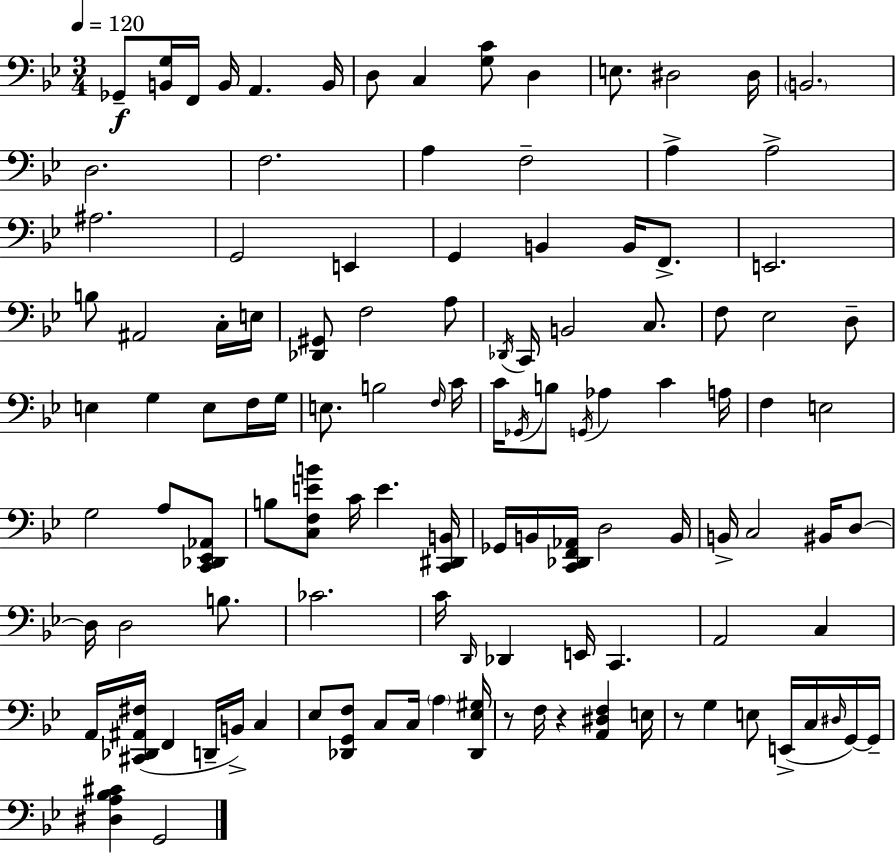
Gb2/e [B2,G3]/s F2/s B2/s A2/q. B2/s D3/e C3/q [G3,C4]/e D3/q E3/e. D#3/h D#3/s B2/h. D3/h. F3/h. A3/q F3/h A3/q A3/h A#3/h. G2/h E2/q G2/q B2/q B2/s F2/e. E2/h. B3/e A#2/h C3/s E3/s [Db2,G#2]/e F3/h A3/e {Db2/s} C2/s B2/h C3/e. F3/e Eb3/h D3/e E3/q G3/q E3/e F3/s G3/s E3/e. B3/h {F3/s} C4/s C4/s {Gb2/s} B3/e {G2/s} Ab3/q C4/q A3/s F3/q E3/h G3/h A3/e [C2,Db2,Eb2,Ab2]/e B3/e [C3,F3,E4,B4]/e C4/s E4/q. [C2,D#2,B2]/s Gb2/s B2/s [C2,Db2,F2,Ab2]/s D3/h B2/s B2/s C3/h B#2/s D3/e D3/s D3/h B3/e. Cb4/h. C4/s {D2/s} Db2/q E2/s C2/q. A2/h C3/q A2/s [C#2,Db2,A#2,F#3]/s F2/q D2/s B2/s C3/q Eb3/e [Db2,G2,F3]/e C3/e C3/s A3/q [Db2,Eb3,G#3]/s R/e F3/s R/q [A2,D#3,F3]/q E3/s R/e G3/q E3/e E2/s C3/s {D#3/s} G2/s G2/s [D#3,A3,Bb3,C#4]/q G2/h